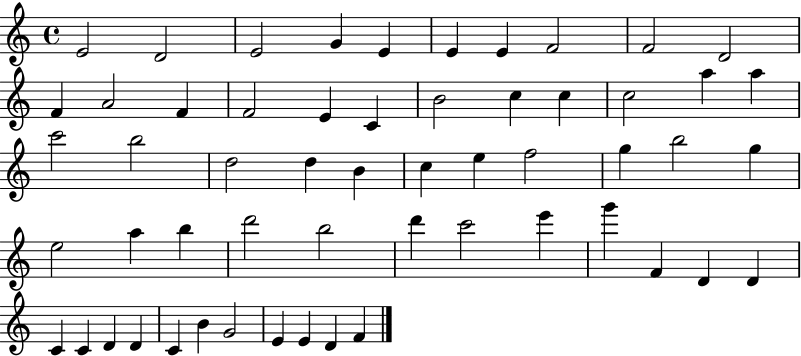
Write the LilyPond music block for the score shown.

{
  \clef treble
  \time 4/4
  \defaultTimeSignature
  \key c \major
  e'2 d'2 | e'2 g'4 e'4 | e'4 e'4 f'2 | f'2 d'2 | \break f'4 a'2 f'4 | f'2 e'4 c'4 | b'2 c''4 c''4 | c''2 a''4 a''4 | \break c'''2 b''2 | d''2 d''4 b'4 | c''4 e''4 f''2 | g''4 b''2 g''4 | \break e''2 a''4 b''4 | d'''2 b''2 | d'''4 c'''2 e'''4 | g'''4 f'4 d'4 d'4 | \break c'4 c'4 d'4 d'4 | c'4 b'4 g'2 | e'4 e'4 d'4 f'4 | \bar "|."
}